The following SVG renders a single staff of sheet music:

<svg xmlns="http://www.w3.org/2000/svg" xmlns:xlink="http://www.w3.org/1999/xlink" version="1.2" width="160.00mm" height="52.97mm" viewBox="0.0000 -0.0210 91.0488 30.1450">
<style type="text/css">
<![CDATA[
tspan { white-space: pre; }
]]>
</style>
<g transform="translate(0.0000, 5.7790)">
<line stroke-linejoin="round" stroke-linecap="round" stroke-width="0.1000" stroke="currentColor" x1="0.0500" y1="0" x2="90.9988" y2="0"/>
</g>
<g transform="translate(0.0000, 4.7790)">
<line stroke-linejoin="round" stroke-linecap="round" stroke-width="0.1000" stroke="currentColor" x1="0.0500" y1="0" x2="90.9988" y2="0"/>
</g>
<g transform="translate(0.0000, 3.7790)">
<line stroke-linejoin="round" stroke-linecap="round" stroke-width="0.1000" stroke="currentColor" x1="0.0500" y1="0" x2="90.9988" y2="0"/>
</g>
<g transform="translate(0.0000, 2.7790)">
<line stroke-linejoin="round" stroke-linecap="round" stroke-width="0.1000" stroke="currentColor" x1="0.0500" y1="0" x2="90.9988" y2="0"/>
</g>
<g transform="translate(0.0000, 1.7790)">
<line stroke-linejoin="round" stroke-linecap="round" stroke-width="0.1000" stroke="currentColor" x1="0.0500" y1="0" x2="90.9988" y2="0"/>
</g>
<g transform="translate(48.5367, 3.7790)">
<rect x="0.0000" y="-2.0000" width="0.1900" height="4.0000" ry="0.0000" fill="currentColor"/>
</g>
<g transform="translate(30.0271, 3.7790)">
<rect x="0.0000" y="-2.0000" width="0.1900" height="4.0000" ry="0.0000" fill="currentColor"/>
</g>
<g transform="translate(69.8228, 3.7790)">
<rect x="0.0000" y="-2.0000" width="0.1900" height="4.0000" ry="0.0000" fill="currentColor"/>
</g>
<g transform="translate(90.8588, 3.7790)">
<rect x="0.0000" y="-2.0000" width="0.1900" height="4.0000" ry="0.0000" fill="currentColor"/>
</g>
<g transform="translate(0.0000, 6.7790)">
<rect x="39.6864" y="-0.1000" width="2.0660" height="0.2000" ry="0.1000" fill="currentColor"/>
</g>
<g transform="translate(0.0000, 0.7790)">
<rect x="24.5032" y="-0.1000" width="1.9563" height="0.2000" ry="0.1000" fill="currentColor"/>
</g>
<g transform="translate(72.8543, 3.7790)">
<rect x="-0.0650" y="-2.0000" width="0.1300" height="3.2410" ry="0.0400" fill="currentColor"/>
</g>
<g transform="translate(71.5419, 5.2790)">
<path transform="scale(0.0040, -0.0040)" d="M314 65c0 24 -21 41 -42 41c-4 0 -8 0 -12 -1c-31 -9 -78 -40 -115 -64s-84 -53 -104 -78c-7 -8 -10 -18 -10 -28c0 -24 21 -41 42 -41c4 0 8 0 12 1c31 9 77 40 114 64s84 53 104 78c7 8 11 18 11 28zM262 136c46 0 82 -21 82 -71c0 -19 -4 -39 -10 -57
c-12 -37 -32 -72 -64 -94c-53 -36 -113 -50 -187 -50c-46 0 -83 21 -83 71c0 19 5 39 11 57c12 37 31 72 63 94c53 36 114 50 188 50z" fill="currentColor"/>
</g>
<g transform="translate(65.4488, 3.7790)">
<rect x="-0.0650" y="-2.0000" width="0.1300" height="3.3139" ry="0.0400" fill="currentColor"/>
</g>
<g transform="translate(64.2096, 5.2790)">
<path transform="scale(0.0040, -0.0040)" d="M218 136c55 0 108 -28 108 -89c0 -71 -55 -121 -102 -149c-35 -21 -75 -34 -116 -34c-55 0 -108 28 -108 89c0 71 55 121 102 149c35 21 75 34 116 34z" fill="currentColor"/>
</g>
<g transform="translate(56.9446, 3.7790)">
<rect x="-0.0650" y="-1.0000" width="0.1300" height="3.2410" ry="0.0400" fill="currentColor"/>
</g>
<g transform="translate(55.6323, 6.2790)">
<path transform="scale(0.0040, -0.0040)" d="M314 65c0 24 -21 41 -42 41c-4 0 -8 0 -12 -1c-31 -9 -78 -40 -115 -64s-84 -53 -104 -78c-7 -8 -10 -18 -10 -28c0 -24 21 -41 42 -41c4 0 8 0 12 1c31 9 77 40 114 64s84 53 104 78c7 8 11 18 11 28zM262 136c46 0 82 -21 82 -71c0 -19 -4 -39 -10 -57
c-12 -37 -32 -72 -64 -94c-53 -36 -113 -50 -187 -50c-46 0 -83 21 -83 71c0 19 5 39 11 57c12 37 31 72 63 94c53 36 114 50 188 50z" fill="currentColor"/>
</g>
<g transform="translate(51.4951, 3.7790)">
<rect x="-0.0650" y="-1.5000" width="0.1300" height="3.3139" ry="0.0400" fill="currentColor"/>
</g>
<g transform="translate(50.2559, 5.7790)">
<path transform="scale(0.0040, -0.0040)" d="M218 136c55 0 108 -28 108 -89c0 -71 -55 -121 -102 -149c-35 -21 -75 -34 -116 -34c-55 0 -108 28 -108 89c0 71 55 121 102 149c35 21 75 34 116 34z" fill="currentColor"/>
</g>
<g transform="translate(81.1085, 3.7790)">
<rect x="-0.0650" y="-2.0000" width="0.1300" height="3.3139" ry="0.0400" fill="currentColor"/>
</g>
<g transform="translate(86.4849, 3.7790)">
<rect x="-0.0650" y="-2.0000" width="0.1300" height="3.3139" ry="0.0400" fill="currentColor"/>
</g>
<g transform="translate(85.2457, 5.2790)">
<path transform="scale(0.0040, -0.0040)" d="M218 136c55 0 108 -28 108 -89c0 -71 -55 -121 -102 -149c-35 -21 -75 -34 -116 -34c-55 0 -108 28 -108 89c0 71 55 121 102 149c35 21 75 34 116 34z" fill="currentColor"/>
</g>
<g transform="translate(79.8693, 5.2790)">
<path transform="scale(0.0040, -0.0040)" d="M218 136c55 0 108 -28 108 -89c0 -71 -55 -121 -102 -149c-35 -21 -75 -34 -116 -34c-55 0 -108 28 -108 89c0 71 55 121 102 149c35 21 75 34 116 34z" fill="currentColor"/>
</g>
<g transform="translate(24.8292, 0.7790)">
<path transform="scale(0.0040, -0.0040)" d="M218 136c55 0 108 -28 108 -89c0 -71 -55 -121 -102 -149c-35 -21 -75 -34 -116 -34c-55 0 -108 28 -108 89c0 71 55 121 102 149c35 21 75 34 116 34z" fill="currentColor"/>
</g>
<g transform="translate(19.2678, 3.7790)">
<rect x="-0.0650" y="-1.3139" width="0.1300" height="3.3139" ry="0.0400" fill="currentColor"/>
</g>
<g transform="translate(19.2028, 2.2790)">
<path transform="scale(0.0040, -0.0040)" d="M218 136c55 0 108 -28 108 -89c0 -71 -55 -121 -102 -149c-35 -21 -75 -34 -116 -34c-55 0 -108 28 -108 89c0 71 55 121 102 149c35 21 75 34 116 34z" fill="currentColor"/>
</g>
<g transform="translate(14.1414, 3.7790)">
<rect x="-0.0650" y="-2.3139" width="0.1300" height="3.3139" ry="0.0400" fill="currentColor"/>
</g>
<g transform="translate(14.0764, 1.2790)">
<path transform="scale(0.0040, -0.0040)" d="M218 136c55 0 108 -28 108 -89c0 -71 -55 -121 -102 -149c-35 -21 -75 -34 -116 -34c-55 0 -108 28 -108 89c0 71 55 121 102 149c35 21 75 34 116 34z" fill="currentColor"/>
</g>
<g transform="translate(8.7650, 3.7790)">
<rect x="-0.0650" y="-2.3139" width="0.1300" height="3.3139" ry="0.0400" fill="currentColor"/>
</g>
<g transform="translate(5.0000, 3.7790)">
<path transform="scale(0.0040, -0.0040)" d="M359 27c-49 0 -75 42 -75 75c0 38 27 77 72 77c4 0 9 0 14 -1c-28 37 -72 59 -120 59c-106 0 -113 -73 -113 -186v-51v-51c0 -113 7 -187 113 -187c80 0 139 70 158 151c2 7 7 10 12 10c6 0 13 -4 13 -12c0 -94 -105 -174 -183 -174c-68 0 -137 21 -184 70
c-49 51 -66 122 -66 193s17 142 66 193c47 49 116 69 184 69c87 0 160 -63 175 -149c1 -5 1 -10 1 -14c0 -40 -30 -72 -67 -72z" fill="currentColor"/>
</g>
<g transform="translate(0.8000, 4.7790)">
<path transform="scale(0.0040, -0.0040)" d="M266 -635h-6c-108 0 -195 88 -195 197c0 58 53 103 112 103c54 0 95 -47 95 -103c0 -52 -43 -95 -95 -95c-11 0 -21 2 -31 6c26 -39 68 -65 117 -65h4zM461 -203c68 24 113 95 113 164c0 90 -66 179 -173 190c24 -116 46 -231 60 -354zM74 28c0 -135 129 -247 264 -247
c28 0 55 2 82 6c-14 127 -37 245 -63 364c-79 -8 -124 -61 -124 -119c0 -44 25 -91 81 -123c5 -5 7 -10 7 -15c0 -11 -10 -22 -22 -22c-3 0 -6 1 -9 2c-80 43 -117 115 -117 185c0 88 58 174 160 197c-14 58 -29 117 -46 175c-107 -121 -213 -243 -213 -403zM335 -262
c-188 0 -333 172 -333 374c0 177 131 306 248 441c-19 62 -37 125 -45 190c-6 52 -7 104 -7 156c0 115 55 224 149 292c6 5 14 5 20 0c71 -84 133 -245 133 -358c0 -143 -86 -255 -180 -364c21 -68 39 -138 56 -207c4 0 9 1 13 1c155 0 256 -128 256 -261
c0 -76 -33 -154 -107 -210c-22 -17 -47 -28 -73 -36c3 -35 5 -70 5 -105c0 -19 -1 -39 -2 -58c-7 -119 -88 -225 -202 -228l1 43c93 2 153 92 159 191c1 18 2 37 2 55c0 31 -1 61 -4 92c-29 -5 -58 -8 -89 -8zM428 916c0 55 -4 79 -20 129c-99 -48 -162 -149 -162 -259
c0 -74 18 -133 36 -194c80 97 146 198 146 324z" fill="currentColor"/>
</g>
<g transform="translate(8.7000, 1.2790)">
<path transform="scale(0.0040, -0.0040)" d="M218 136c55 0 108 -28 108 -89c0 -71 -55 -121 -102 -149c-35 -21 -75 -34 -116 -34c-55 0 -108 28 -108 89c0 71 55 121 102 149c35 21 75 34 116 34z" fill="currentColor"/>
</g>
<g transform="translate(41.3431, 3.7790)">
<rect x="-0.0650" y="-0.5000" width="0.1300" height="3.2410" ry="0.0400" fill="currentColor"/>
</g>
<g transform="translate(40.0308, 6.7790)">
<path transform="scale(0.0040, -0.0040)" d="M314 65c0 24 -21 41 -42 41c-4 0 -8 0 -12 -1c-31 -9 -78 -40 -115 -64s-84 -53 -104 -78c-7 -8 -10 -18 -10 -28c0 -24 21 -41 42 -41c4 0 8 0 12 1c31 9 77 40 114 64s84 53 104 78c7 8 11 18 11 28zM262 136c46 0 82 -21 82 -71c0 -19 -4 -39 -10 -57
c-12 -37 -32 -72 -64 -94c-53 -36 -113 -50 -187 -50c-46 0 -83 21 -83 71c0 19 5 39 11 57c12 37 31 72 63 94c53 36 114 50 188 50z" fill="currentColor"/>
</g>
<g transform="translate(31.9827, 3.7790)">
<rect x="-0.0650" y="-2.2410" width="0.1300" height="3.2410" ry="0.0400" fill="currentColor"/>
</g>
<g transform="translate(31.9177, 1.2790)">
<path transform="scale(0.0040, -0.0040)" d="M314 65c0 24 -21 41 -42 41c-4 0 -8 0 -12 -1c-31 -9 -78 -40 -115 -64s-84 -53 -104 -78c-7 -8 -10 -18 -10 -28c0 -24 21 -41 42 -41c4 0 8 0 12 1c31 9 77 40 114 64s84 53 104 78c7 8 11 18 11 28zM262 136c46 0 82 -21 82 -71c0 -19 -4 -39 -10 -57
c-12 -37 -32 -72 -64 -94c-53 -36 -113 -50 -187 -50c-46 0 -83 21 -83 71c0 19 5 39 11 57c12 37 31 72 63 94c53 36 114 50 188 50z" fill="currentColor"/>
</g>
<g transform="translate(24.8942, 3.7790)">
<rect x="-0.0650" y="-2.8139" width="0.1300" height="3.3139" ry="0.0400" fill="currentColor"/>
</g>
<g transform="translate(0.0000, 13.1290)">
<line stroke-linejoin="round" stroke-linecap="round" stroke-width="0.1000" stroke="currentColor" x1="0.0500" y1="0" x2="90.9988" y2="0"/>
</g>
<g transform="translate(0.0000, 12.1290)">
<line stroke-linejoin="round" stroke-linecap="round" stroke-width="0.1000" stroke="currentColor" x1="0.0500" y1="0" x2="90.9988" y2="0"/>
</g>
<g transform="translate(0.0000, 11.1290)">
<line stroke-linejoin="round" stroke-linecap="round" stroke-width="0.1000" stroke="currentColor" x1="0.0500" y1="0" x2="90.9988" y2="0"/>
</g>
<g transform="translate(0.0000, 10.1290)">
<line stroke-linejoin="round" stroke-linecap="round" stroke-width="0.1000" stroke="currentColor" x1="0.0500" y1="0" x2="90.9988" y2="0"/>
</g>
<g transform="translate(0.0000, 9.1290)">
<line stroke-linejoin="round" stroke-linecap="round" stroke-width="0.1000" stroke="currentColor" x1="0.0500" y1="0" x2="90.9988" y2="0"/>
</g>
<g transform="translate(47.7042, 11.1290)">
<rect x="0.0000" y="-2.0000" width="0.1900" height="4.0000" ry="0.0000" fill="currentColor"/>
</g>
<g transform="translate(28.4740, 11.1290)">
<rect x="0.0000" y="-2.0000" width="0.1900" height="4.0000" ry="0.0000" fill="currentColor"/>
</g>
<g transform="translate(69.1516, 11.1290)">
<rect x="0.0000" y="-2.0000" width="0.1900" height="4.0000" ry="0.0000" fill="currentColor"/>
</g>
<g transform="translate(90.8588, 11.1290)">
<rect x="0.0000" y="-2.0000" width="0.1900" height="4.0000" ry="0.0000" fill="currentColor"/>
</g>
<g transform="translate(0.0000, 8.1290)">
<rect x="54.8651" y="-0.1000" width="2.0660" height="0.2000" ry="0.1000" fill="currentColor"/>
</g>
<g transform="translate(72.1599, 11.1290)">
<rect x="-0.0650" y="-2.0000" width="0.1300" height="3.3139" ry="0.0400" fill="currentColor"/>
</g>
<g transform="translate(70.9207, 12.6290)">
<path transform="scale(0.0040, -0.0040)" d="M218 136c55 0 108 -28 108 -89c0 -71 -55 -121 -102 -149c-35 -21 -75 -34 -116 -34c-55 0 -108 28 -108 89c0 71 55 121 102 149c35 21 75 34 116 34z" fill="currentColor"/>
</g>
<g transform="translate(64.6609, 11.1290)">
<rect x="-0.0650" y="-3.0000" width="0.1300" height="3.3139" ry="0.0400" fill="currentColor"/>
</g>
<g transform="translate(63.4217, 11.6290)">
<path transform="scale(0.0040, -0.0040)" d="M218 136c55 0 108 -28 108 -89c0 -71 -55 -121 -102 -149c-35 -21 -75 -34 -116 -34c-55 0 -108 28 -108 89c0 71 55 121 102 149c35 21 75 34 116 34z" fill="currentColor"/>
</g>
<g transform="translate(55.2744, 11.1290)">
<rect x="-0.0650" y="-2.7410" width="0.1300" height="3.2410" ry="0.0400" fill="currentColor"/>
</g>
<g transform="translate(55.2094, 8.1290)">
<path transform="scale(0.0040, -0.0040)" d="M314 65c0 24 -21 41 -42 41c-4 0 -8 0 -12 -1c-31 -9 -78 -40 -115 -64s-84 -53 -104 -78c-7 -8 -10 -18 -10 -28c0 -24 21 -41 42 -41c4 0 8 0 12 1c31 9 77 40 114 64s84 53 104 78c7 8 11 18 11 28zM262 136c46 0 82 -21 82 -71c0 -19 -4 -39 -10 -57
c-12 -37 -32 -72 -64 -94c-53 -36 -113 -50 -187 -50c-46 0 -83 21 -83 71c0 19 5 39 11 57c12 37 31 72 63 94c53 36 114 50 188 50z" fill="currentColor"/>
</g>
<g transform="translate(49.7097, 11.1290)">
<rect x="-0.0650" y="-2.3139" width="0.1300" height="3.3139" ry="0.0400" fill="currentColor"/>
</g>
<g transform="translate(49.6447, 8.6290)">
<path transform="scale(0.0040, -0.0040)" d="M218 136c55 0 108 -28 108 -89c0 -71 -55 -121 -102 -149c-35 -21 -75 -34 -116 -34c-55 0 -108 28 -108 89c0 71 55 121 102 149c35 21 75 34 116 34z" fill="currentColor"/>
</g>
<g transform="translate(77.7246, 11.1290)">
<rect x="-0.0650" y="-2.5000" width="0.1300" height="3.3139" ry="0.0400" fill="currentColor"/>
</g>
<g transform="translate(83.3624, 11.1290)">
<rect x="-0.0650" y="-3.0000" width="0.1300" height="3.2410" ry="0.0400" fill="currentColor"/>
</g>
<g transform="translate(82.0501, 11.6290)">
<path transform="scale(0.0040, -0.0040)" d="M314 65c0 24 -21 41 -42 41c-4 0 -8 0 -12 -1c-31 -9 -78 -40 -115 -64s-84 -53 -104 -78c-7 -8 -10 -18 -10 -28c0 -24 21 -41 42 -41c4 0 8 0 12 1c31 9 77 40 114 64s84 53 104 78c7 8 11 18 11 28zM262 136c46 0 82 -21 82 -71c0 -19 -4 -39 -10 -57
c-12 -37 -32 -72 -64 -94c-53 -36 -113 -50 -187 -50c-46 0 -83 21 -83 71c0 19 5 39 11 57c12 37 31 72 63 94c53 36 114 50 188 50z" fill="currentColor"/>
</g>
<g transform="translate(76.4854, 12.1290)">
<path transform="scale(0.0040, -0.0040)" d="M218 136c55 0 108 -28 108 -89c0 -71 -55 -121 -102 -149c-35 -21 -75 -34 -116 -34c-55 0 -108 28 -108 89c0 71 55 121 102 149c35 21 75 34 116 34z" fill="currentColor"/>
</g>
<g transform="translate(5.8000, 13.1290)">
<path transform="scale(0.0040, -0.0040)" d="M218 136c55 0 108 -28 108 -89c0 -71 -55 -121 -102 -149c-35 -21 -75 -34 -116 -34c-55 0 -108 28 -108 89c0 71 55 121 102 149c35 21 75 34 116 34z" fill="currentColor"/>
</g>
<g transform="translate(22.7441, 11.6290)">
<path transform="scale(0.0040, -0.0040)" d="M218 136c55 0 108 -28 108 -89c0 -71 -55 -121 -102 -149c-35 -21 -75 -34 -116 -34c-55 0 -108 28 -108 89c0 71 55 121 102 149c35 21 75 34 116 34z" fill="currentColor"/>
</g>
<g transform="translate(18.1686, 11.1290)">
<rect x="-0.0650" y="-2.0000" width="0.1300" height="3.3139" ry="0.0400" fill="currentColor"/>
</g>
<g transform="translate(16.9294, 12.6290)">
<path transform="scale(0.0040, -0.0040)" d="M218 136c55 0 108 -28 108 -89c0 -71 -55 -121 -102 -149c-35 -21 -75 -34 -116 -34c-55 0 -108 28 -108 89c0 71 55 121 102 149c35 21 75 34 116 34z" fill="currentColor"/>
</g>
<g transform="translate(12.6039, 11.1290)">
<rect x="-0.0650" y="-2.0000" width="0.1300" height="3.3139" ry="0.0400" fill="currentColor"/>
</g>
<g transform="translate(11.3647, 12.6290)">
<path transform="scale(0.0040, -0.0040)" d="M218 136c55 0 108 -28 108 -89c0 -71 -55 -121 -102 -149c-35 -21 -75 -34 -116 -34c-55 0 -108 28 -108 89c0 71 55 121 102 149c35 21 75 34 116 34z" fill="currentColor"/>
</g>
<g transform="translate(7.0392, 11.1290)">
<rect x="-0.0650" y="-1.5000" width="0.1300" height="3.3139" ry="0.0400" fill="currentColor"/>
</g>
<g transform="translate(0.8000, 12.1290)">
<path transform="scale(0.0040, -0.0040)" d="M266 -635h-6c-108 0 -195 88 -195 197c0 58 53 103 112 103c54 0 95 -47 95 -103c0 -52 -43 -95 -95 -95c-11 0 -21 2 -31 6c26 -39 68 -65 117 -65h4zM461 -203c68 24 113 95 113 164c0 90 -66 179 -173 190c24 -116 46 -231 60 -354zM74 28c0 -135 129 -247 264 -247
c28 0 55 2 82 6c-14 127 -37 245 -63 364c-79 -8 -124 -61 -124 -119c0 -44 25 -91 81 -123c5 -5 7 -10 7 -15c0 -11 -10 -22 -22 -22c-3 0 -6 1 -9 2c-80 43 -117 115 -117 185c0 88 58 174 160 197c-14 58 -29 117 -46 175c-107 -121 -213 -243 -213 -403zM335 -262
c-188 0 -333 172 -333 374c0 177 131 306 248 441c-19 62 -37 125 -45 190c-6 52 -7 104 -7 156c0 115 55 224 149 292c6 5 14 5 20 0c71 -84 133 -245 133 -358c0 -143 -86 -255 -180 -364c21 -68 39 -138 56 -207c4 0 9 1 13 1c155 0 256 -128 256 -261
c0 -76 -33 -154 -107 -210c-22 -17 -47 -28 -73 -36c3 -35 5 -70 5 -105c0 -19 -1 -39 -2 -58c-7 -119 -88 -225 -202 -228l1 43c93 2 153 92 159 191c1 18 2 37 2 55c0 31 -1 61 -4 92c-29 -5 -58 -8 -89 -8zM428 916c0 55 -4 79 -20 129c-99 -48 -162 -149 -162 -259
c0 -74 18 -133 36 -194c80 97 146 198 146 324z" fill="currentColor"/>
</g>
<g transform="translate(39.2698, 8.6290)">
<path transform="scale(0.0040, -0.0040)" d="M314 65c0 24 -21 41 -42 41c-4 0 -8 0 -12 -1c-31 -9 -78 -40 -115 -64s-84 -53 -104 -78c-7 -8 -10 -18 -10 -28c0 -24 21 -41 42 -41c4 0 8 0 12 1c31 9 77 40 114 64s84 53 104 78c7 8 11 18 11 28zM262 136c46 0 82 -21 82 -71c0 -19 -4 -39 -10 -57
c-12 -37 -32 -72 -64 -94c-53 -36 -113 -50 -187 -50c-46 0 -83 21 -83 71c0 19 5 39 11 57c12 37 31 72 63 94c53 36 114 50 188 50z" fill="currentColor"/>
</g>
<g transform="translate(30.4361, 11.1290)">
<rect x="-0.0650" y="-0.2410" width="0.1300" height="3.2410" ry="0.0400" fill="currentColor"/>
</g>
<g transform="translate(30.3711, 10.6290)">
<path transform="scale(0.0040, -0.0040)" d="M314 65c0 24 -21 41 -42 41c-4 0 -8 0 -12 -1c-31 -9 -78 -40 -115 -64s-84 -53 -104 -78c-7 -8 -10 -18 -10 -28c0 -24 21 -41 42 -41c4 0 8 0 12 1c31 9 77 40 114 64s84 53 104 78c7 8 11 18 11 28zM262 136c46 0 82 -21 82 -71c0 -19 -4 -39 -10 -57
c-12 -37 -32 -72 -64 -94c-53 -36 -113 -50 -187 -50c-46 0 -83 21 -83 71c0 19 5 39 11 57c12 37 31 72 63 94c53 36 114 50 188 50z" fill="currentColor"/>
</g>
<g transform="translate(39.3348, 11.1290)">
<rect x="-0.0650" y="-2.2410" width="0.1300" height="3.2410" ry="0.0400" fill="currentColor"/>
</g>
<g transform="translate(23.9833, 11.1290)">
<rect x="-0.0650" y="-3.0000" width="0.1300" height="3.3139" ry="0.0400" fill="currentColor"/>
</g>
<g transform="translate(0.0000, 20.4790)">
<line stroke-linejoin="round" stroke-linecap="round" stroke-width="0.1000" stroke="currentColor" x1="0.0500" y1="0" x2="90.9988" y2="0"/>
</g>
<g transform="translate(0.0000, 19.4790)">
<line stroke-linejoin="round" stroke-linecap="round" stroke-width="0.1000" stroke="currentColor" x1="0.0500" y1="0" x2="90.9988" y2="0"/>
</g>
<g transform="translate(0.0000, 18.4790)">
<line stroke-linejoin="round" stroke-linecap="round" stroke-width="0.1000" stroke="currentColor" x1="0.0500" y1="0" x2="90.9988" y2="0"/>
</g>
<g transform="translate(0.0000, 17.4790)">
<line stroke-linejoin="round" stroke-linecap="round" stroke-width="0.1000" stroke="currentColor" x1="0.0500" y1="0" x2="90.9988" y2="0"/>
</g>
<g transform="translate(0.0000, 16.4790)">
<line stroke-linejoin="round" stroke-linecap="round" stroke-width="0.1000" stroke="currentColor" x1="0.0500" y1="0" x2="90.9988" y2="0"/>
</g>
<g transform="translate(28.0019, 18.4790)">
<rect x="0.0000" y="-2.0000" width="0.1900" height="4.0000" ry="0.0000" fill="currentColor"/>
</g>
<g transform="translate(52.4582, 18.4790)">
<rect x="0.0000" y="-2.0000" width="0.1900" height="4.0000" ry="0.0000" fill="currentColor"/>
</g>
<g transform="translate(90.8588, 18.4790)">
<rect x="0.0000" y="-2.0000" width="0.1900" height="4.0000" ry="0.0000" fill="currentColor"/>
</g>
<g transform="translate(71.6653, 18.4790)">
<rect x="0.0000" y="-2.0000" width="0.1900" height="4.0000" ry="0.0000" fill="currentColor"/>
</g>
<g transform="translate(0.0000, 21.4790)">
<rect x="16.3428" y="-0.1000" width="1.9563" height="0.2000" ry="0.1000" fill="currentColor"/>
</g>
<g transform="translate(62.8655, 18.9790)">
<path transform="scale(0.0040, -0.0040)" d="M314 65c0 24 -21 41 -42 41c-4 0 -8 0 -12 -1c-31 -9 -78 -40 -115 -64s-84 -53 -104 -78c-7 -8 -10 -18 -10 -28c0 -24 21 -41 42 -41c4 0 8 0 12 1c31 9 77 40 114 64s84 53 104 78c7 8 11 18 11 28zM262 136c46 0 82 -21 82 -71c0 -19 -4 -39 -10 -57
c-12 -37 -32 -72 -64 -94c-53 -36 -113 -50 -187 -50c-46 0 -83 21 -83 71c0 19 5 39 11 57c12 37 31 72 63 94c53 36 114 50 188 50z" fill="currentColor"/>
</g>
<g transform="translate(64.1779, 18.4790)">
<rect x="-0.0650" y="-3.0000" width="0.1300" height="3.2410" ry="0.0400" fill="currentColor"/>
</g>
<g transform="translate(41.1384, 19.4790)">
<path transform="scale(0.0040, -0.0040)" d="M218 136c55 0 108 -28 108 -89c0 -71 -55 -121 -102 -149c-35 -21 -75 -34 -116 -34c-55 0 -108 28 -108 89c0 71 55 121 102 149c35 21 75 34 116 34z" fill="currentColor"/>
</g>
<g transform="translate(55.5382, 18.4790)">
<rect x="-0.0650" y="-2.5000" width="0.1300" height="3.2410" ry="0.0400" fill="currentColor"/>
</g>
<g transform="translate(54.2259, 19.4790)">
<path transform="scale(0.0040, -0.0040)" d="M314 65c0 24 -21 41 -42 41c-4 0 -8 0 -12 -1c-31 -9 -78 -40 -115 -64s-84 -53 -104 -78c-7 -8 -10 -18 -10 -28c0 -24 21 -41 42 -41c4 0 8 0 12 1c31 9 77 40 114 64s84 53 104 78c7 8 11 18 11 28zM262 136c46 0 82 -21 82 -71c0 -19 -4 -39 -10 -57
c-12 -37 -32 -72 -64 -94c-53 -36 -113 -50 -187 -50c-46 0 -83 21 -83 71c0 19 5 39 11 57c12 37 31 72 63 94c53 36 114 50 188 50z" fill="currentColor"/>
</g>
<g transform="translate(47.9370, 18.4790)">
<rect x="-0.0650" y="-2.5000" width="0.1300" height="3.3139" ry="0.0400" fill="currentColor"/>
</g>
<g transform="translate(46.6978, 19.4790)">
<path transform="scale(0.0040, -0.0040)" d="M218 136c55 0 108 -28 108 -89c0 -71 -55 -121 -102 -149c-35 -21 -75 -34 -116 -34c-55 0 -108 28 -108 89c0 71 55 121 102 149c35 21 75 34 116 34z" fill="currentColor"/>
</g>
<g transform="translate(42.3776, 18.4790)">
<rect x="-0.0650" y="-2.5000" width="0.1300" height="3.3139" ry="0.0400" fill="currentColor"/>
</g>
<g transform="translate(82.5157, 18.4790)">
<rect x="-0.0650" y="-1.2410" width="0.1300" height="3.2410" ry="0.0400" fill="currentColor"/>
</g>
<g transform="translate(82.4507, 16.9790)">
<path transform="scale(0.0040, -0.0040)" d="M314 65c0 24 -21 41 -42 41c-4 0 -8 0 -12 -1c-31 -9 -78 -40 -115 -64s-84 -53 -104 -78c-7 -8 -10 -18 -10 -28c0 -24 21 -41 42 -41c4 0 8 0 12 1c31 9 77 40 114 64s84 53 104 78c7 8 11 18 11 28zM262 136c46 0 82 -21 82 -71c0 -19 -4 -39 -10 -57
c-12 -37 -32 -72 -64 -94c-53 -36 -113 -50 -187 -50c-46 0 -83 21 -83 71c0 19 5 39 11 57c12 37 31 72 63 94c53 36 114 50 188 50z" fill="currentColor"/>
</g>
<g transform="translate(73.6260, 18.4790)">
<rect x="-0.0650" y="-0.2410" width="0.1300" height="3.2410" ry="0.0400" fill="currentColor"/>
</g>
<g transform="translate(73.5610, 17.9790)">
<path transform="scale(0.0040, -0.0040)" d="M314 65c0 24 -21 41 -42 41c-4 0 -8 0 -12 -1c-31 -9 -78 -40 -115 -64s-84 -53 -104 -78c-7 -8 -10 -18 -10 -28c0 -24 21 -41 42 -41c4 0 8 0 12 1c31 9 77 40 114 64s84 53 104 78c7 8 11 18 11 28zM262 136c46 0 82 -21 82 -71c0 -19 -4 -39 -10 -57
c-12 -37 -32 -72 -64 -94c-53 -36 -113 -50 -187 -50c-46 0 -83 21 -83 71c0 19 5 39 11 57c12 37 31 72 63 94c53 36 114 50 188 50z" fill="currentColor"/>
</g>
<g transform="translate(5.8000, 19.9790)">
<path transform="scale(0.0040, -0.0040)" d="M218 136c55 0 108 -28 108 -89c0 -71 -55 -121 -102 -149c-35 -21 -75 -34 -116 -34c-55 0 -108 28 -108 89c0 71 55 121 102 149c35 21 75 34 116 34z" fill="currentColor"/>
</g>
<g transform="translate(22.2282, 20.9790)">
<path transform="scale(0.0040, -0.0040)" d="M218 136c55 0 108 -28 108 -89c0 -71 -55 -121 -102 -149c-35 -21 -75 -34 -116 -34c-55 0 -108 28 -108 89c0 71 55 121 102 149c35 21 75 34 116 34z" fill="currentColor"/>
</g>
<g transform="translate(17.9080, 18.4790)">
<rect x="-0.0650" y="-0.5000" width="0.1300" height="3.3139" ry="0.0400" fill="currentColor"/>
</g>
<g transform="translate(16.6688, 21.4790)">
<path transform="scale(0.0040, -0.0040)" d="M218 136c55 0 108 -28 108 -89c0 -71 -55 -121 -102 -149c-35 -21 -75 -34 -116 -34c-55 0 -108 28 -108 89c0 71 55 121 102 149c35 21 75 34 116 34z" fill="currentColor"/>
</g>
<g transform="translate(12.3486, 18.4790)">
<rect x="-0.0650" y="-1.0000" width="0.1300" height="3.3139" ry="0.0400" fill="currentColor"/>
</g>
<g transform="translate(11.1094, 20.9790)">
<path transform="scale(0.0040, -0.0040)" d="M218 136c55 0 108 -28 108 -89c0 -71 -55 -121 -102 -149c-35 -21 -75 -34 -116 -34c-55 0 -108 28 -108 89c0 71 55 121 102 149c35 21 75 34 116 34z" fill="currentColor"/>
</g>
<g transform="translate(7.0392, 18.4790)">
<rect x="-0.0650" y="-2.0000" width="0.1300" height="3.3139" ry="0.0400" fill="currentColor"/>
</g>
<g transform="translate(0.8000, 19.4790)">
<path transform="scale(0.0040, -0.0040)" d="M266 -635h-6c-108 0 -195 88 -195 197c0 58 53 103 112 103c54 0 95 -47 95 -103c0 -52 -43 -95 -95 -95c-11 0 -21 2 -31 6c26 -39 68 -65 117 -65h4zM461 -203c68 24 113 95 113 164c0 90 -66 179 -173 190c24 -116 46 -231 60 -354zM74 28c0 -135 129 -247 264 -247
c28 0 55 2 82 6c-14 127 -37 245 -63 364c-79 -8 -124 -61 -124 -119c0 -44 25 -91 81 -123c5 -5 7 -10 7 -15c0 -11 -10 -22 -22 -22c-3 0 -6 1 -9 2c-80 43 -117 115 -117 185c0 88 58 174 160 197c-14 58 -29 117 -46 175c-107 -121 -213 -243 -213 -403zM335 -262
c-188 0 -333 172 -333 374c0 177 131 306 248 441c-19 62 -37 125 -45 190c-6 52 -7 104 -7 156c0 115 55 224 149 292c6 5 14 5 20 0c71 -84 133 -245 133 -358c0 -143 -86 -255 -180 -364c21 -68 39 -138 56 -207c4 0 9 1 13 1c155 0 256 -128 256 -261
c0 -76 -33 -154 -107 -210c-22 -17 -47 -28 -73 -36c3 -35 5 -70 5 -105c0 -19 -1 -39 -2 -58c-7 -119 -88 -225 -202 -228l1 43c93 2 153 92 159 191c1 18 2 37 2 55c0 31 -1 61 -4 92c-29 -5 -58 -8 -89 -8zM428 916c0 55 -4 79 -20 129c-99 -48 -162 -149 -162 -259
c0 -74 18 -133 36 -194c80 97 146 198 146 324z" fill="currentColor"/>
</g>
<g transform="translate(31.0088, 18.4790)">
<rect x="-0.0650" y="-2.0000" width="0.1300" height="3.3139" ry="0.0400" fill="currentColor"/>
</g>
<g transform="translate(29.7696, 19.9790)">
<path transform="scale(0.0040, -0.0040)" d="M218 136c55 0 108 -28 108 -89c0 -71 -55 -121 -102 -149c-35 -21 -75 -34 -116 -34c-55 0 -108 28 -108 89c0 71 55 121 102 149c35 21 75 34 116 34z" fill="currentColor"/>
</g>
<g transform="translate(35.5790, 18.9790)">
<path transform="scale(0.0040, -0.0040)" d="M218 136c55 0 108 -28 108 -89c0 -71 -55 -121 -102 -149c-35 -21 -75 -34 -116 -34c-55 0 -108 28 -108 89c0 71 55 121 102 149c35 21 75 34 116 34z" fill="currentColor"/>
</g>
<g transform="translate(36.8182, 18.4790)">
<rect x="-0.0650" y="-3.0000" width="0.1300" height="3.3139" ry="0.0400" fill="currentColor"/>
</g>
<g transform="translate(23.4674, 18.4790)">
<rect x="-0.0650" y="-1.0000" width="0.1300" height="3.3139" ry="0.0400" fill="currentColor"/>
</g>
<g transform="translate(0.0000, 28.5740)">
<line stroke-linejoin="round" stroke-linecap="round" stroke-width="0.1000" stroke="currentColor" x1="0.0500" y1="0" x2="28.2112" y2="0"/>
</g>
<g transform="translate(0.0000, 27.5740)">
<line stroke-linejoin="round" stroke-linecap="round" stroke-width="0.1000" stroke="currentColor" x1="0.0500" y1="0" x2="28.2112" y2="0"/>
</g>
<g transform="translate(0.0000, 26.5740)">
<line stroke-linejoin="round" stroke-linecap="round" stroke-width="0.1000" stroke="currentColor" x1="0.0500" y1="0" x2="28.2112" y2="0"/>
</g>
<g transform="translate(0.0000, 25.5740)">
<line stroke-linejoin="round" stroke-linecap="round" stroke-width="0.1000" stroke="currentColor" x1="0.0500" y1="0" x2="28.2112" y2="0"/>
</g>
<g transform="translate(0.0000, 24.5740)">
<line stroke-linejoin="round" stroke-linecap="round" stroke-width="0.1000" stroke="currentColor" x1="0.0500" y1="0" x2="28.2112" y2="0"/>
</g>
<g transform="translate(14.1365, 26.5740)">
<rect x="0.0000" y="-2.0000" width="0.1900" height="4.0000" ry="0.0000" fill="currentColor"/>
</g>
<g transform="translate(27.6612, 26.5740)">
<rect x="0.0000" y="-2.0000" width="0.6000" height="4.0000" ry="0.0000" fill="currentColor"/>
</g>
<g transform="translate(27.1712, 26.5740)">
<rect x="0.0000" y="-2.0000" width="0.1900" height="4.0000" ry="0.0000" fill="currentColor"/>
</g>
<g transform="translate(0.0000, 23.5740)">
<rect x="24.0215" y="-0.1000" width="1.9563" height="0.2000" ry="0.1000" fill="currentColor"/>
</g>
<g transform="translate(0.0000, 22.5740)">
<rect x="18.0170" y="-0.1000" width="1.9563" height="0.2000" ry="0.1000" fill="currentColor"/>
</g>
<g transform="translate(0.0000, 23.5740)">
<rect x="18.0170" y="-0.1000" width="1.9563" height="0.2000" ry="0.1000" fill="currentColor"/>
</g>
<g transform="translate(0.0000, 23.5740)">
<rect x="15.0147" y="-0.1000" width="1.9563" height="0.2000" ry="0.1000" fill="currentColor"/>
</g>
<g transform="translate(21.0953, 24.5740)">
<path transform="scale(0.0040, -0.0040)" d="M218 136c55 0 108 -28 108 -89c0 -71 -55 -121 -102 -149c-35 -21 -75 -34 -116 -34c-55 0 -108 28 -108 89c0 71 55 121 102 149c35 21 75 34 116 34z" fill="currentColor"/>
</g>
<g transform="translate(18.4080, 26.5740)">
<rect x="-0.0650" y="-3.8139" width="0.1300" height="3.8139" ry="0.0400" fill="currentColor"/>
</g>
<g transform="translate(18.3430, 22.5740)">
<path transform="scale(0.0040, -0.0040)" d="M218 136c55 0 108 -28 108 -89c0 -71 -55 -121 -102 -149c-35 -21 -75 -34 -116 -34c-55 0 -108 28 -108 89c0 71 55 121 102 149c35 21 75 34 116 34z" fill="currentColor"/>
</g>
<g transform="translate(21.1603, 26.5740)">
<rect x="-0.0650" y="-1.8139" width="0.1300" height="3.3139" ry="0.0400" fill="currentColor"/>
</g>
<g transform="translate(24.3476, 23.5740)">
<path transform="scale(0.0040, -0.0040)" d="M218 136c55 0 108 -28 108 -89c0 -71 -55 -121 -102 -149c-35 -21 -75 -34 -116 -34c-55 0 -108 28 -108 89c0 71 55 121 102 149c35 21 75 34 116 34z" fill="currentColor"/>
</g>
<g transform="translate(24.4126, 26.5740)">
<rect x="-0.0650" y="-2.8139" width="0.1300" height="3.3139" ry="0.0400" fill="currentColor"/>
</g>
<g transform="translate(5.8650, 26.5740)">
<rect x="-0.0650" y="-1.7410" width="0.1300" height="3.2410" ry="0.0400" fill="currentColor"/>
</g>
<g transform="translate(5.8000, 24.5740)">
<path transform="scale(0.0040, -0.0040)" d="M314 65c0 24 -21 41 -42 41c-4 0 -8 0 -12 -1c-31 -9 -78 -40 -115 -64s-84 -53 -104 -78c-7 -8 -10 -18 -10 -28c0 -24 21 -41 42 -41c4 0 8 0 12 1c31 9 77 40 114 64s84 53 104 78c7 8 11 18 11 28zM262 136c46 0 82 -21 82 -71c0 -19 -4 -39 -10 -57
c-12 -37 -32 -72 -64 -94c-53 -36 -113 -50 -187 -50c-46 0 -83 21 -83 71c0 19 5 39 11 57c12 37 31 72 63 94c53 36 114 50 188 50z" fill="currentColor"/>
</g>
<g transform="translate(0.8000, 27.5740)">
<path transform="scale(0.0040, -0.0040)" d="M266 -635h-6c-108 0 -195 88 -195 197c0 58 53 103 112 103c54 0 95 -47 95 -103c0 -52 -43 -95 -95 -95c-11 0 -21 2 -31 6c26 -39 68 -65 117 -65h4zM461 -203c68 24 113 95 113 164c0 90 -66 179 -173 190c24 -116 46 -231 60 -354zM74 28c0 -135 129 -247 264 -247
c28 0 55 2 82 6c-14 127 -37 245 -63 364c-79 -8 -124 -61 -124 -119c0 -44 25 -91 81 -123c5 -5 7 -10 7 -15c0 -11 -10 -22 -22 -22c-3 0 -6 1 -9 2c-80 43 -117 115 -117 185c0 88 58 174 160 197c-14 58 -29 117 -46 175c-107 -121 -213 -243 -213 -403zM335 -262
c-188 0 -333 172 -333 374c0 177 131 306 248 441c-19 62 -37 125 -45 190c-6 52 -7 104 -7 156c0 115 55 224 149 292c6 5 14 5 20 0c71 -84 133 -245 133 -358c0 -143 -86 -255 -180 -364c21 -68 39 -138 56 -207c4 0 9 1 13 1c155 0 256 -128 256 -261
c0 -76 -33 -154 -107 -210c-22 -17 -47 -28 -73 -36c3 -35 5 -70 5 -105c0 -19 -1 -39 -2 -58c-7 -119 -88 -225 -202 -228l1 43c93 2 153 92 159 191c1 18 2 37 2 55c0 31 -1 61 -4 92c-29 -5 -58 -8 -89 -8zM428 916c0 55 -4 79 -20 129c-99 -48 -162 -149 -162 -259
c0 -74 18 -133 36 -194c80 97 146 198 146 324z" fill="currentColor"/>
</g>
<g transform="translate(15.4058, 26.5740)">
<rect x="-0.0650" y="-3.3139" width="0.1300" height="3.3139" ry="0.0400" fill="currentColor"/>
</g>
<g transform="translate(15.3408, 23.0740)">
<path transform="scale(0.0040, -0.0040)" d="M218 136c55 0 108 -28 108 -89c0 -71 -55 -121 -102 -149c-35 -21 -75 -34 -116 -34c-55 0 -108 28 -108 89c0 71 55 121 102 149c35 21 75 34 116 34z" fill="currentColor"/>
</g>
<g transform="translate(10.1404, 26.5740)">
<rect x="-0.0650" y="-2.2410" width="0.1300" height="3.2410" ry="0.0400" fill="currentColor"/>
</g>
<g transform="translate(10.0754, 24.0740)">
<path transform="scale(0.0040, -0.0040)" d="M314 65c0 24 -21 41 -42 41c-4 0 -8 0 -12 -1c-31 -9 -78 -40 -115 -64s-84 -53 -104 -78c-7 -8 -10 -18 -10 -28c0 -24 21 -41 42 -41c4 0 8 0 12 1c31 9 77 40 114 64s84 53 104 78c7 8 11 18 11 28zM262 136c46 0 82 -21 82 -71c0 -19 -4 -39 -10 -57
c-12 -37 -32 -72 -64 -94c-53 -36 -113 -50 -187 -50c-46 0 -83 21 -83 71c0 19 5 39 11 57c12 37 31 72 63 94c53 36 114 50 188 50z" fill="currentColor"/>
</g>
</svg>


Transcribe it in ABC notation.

X:1
T:
M:C
L:1/8
K:C
g2 g2 e2 a2 | g4 C4 | E2 D4 F2 | F4 F2 F2 |
E2 F2 F2 A2 | c4 g4 | g2 a4 A2 | F2 G2 A4 |
F2 D2 C2 D2 | F2 A2 G2 G2 | G4 A4 | c4 e4 |
f4 g4 | b2 c'2 f2 a2 |]